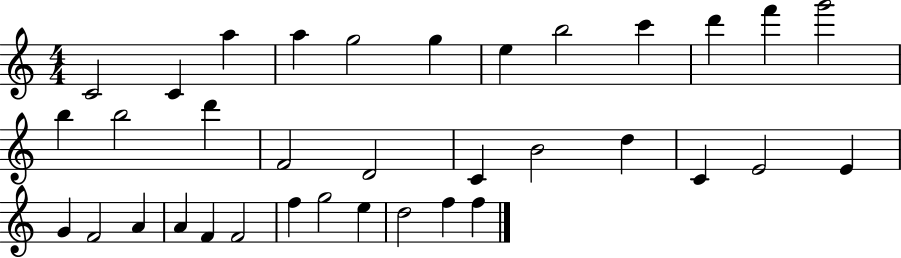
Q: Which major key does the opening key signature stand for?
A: C major